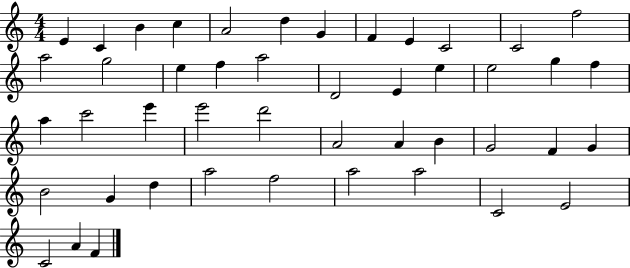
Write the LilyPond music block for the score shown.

{
  \clef treble
  \numericTimeSignature
  \time 4/4
  \key c \major
  e'4 c'4 b'4 c''4 | a'2 d''4 g'4 | f'4 e'4 c'2 | c'2 f''2 | \break a''2 g''2 | e''4 f''4 a''2 | d'2 e'4 e''4 | e''2 g''4 f''4 | \break a''4 c'''2 e'''4 | e'''2 d'''2 | a'2 a'4 b'4 | g'2 f'4 g'4 | \break b'2 g'4 d''4 | a''2 f''2 | a''2 a''2 | c'2 e'2 | \break c'2 a'4 f'4 | \bar "|."
}